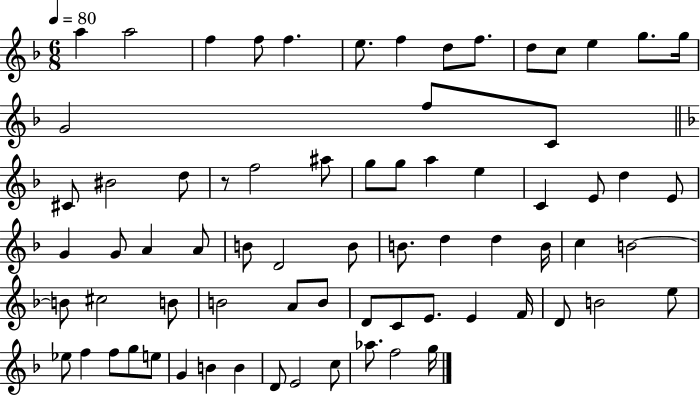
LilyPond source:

{
  \clef treble
  \numericTimeSignature
  \time 6/8
  \key f \major
  \tempo 4 = 80
  a''4 a''2 | f''4 f''8 f''4. | e''8. f''4 d''8 f''8. | d''8 c''8 e''4 g''8. g''16 | \break g'2 f''8 c'8 | \bar "||" \break \key d \minor cis'8 bis'2 d''8 | r8 f''2 ais''8 | g''8 g''8 a''4 e''4 | c'4 e'8 d''4 e'8 | \break g'4 g'8 a'4 a'8 | b'8 d'2 b'8 | b'8. d''4 d''4 b'16 | c''4 b'2~ | \break b'8 cis''2 b'8 | b'2 a'8 b'8 | d'8 c'8 e'8. e'4 f'16 | d'8 b'2 e''8 | \break ees''8 f''4 f''8 g''8 e''8 | g'4 b'4 b'4 | d'8 e'2 c''8 | aes''8. f''2 g''16 | \break \bar "|."
}